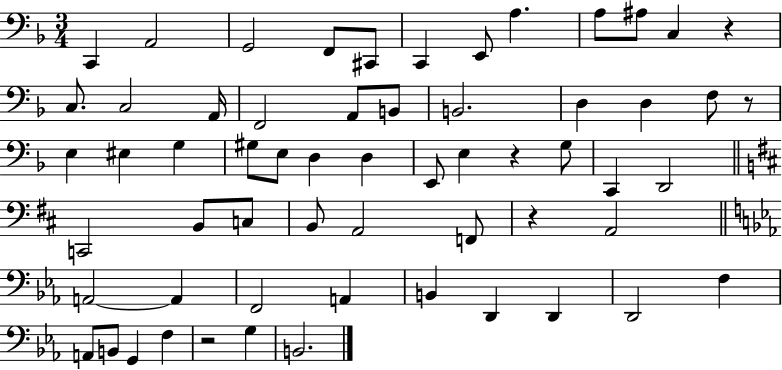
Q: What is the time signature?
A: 3/4